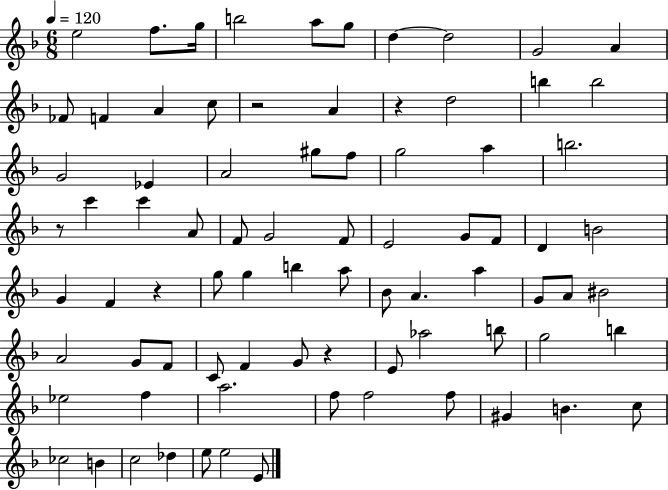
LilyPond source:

{
  \clef treble
  \numericTimeSignature
  \time 6/8
  \key f \major
  \tempo 4 = 120
  e''2 f''8. g''16 | b''2 a''8 g''8 | d''4~ d''2 | g'2 a'4 | \break fes'8 f'4 a'4 c''8 | r2 a'4 | r4 d''2 | b''4 b''2 | \break g'2 ees'4 | a'2 gis''8 f''8 | g''2 a''4 | b''2. | \break r8 c'''4 c'''4 a'8 | f'8 g'2 f'8 | e'2 g'8 f'8 | d'4 b'2 | \break g'4 f'4 r4 | g''8 g''4 b''4 a''8 | bes'8 a'4. a''4 | g'8 a'8 bis'2 | \break a'2 g'8 f'8 | c'8 f'4 g'8 r4 | e'8 aes''2 b''8 | g''2 b''4 | \break ees''2 f''4 | a''2. | f''8 f''2 f''8 | gis'4 b'4. c''8 | \break ces''2 b'4 | c''2 des''4 | e''8 e''2 e'8 | \bar "|."
}